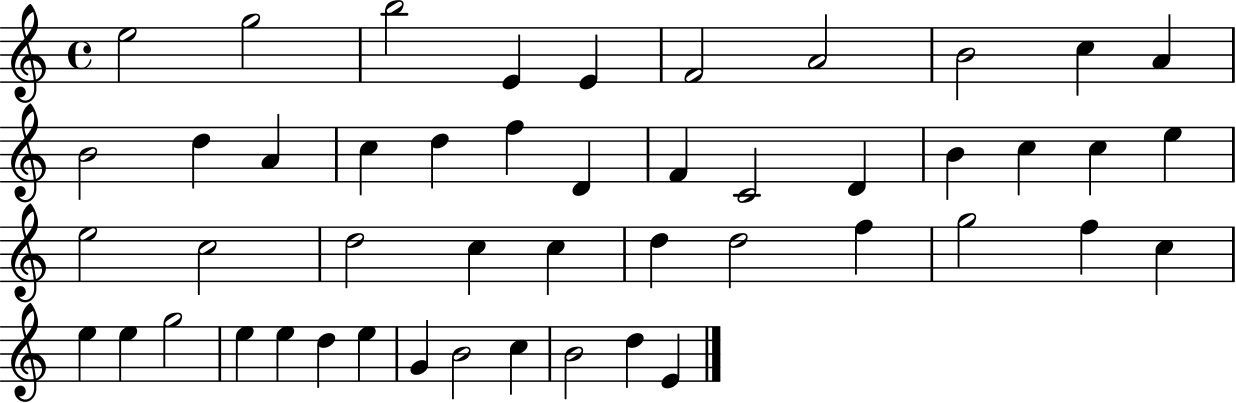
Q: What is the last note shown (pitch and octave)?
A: E4